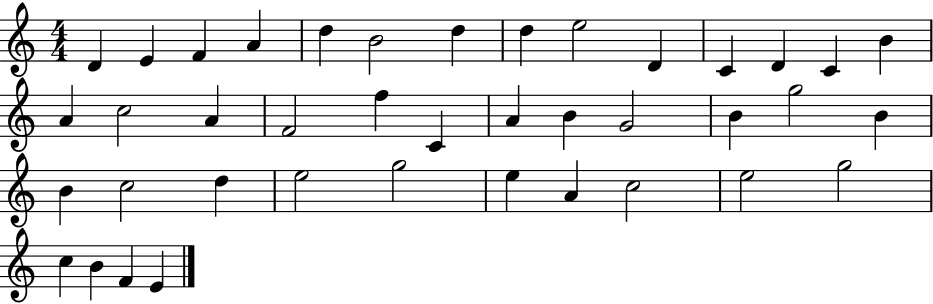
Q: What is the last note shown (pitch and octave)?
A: E4